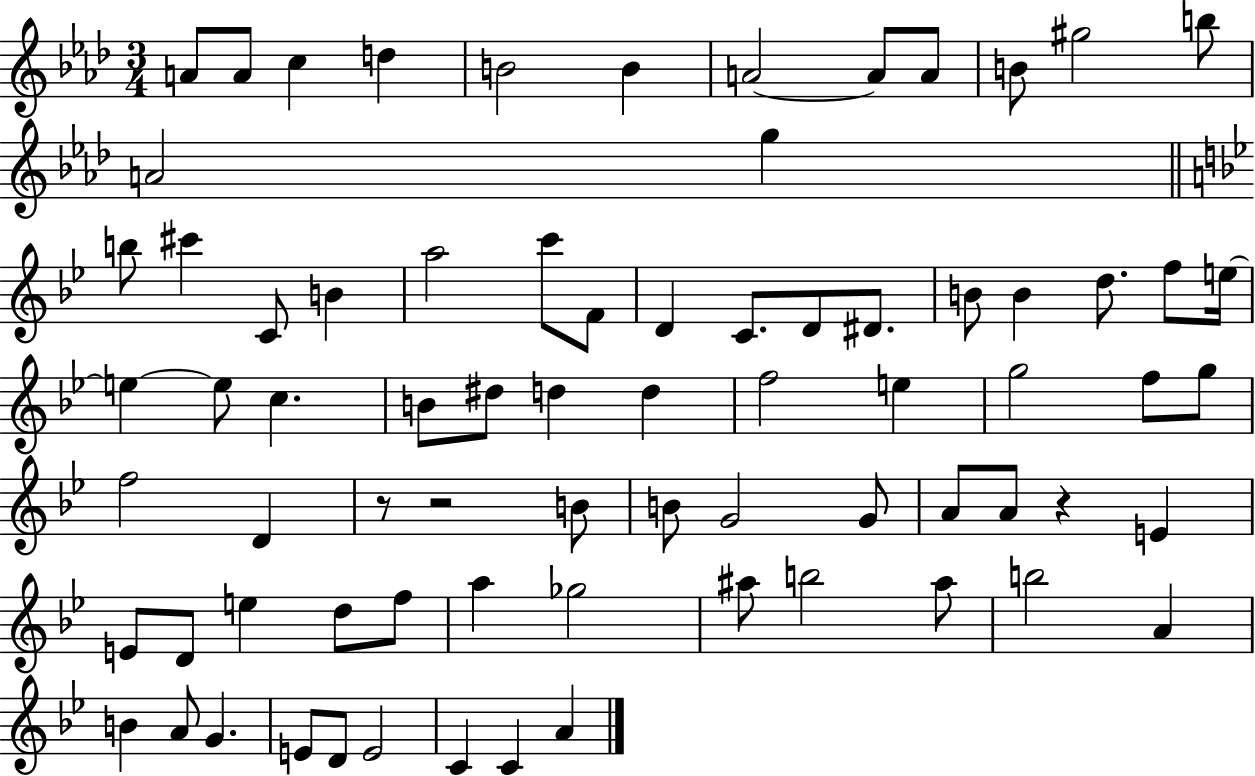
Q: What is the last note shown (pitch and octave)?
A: A4